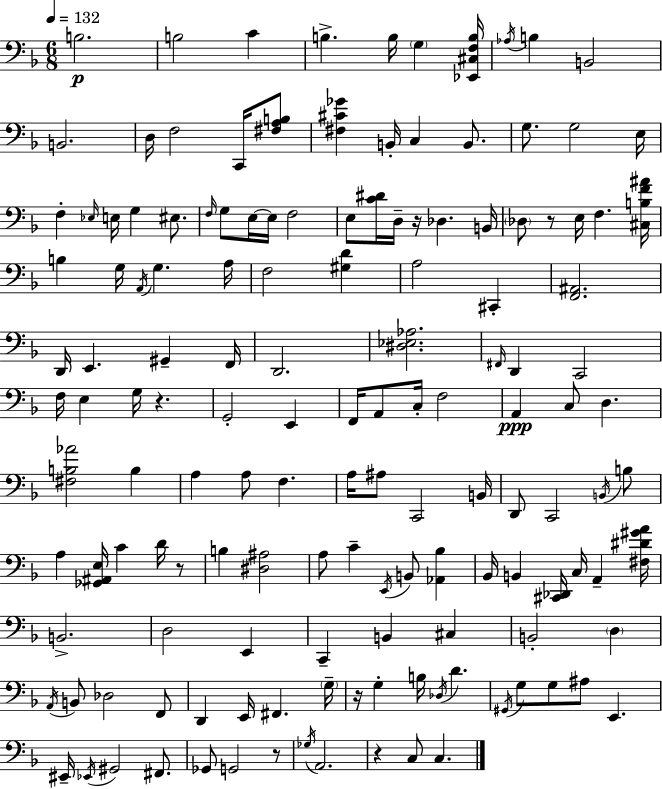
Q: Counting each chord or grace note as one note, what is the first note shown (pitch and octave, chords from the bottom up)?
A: B3